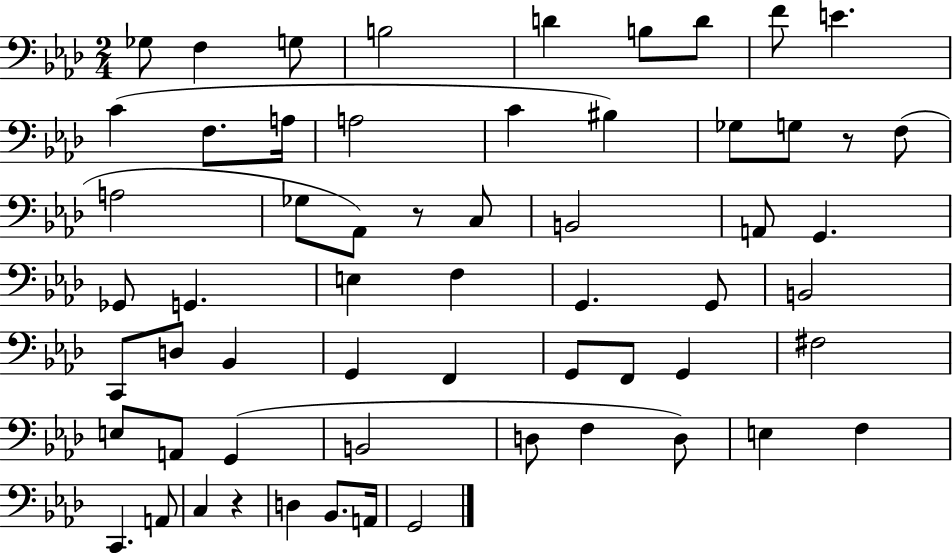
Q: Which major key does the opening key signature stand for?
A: Ab major